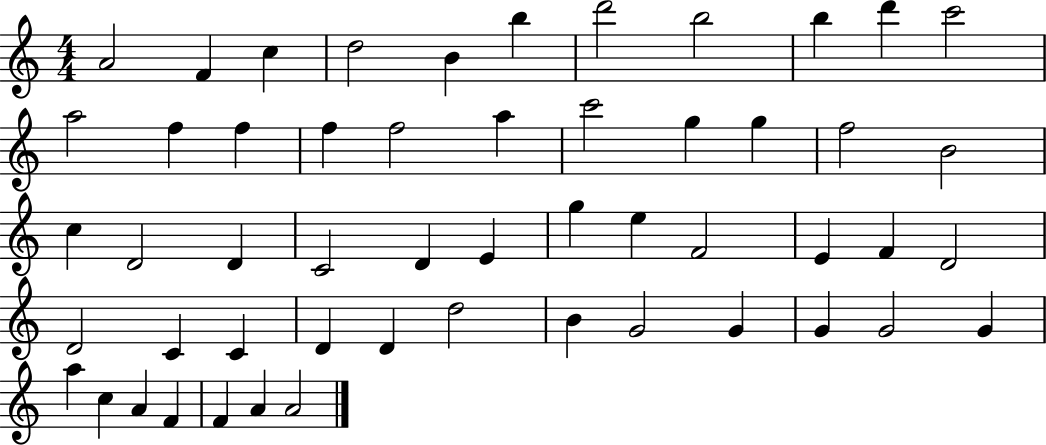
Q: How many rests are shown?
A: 0